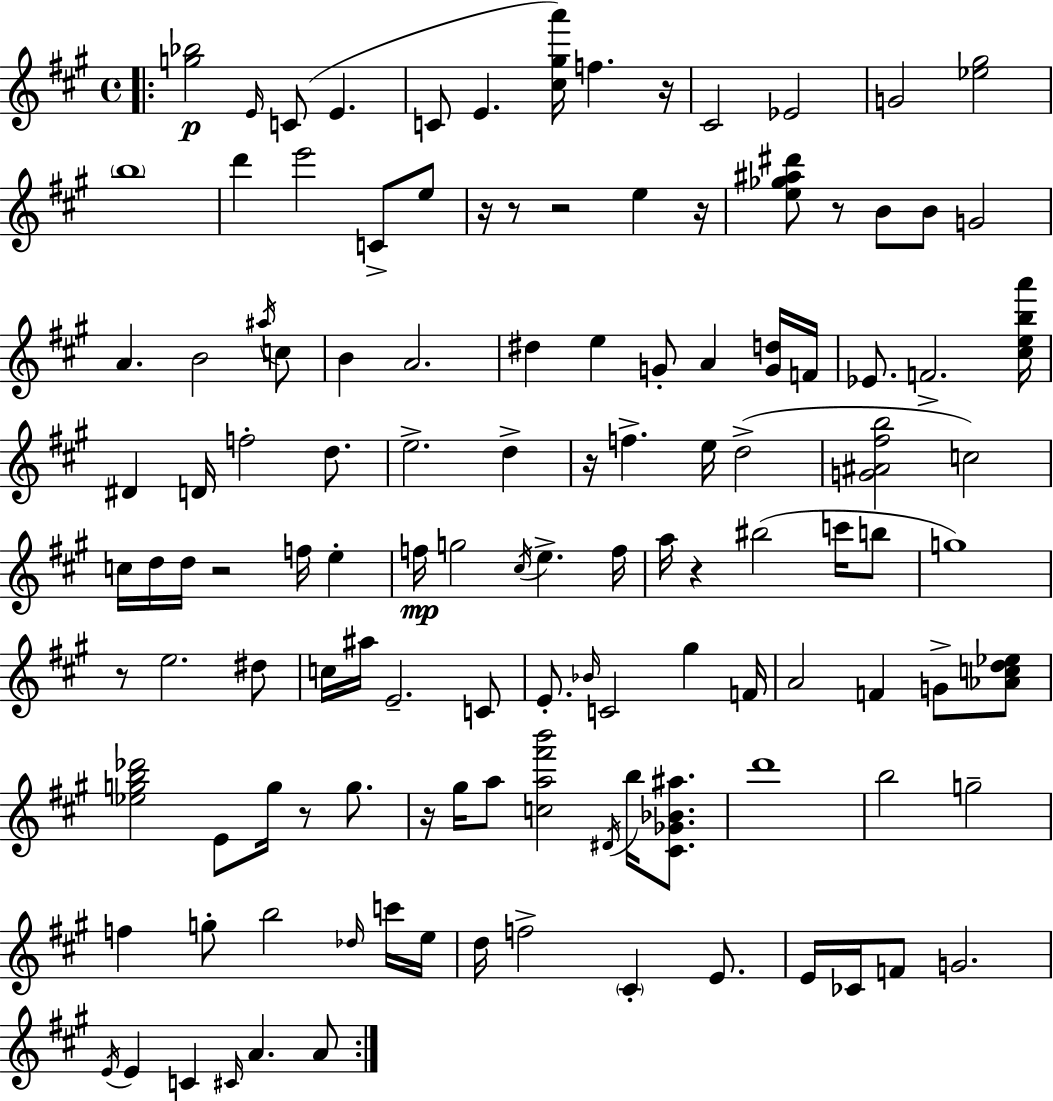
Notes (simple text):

[G5,Bb5]/h {E4/s} C4/e E4/q. C4/e E4/q. [C#5,G#5,A6]/s F5/q. R/s C#4/h Eb4/h G4/h [Eb5,G#5]/h B5/w D6/q E6/h C4/e E5/e R/s R/e R/h E5/q R/s [E5,Gb5,A#5,D#6]/e R/e B4/e B4/e G4/h A4/q. B4/h {A#5/s} C5/e B4/q A4/h. D#5/q E5/q G4/e A4/q [G4,D5]/s F4/s Eb4/e. F4/h. [C#5,E5,B5,A6]/s D#4/q D4/s F5/h D5/e. E5/h. D5/q R/s F5/q. E5/s D5/h [G4,A#4,F#5,B5]/h C5/h C5/s D5/s D5/s R/h F5/s E5/q F5/s G5/h {C#5/s} E5/q. F5/s A5/s R/q B#5/h C6/s B5/e G5/w R/e E5/h. D#5/e C5/s A#5/s E4/h. C4/e E4/e. {Bb4/s} C4/h G#5/q F4/s A4/h F4/q G4/e [Ab4,C5,D5,Eb5]/e [Eb5,G5,B5,Db6]/h E4/e G5/s R/e G5/e. R/s G#5/s A5/e [C5,A5,F#6,B6]/h {D#4/s} B5/s [C#4,Gb4,Bb4,A#5]/e. D6/w B5/h G5/h F5/q G5/e B5/h {Db5/s} C6/s E5/s D5/s F5/h C#4/q E4/e. E4/s Cb4/s F4/e G4/h. {E4/s} E4/q C4/q {C#4/s} A4/q. A4/e